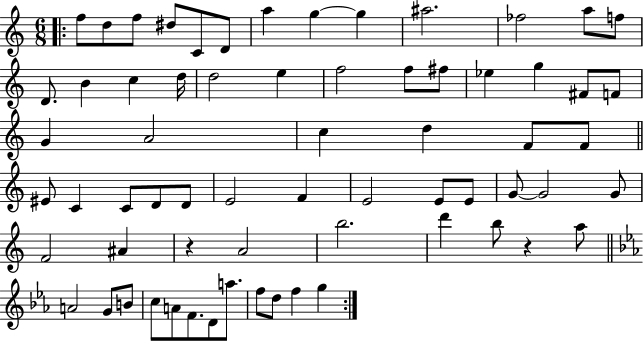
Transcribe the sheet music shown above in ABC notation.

X:1
T:
M:6/8
L:1/8
K:C
|: f d f ^d C =D | a2 g2- g2 | ^a6 | _f4 a =f |
D3/2 B2 c2 d/2 | d4 e2 | f4 f ^f | _e2 g2 ^F =F |
G2 A4 | c2 d2 F F ||
K:Am
^E C2 C D D | E4 F2 | E4 E E | G- G4 G |
F4 ^A2 | z2 A4 | b6 | d'2 b z2 a ||
K:Eb
=A4 G =B | c =A F3/2 D =a3/2 | f d f2 g2 :|